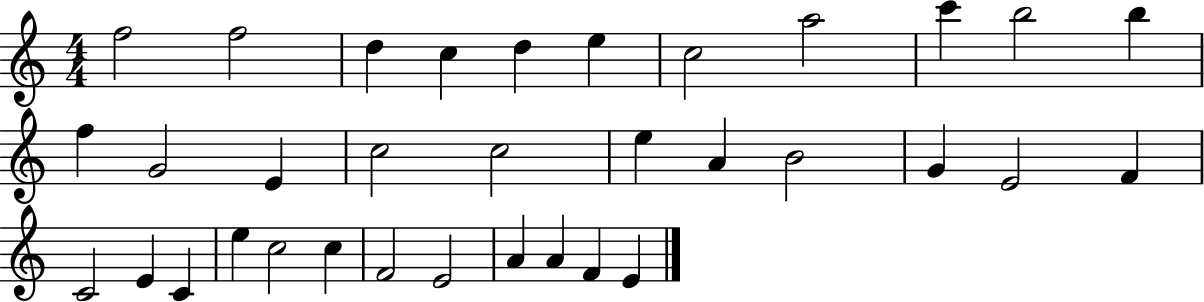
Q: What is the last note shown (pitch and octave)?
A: E4